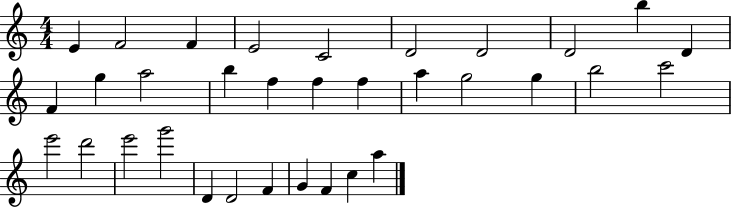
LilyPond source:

{
  \clef treble
  \numericTimeSignature
  \time 4/4
  \key c \major
  e'4 f'2 f'4 | e'2 c'2 | d'2 d'2 | d'2 b''4 d'4 | \break f'4 g''4 a''2 | b''4 f''4 f''4 f''4 | a''4 g''2 g''4 | b''2 c'''2 | \break e'''2 d'''2 | e'''2 g'''2 | d'4 d'2 f'4 | g'4 f'4 c''4 a''4 | \break \bar "|."
}